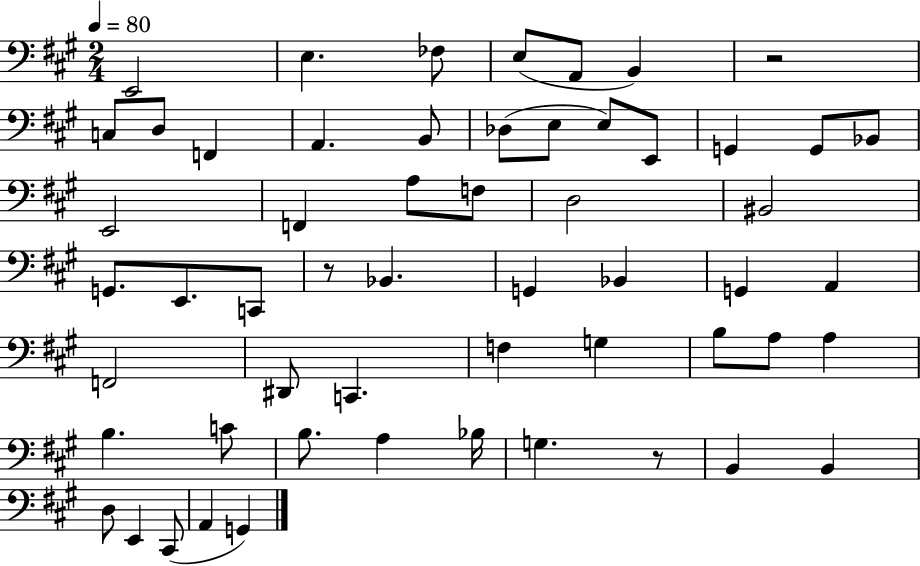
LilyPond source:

{
  \clef bass
  \numericTimeSignature
  \time 2/4
  \key a \major
  \tempo 4 = 80
  e,2 | e4. fes8 | e8( a,8 b,4) | r2 | \break c8 d8 f,4 | a,4. b,8 | des8( e8 e8) e,8 | g,4 g,8 bes,8 | \break e,2 | f,4 a8 f8 | d2 | bis,2 | \break g,8. e,8. c,8 | r8 bes,4. | g,4 bes,4 | g,4 a,4 | \break f,2 | dis,8 c,4. | f4 g4 | b8 a8 a4 | \break b4. c'8 | b8. a4 bes16 | g4. r8 | b,4 b,4 | \break d8 e,4 cis,8( | a,4 g,4) | \bar "|."
}